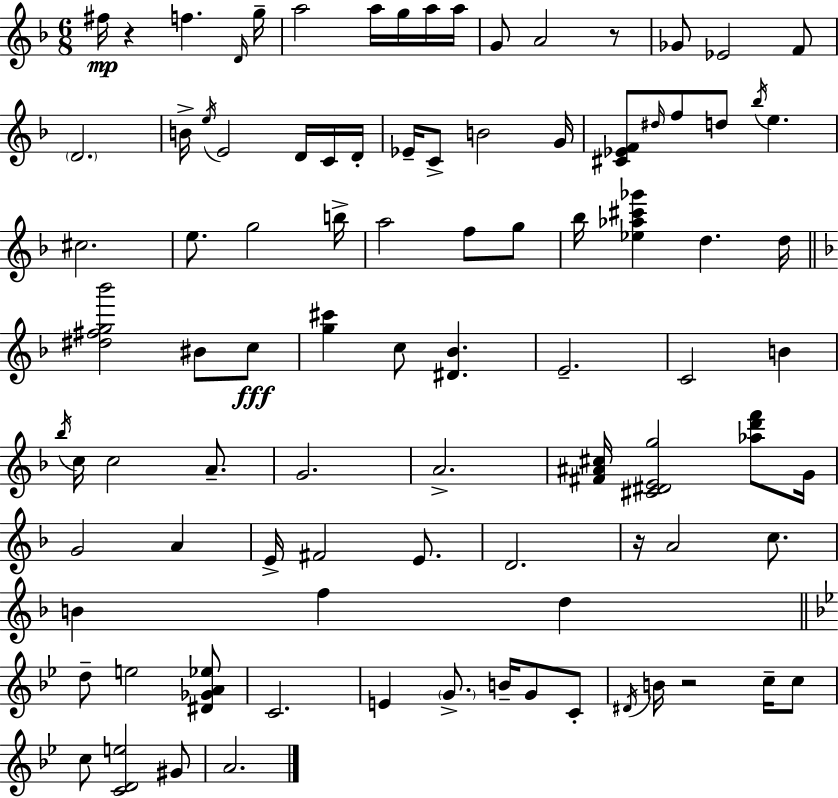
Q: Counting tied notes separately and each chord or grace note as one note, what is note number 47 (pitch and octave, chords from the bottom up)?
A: C5